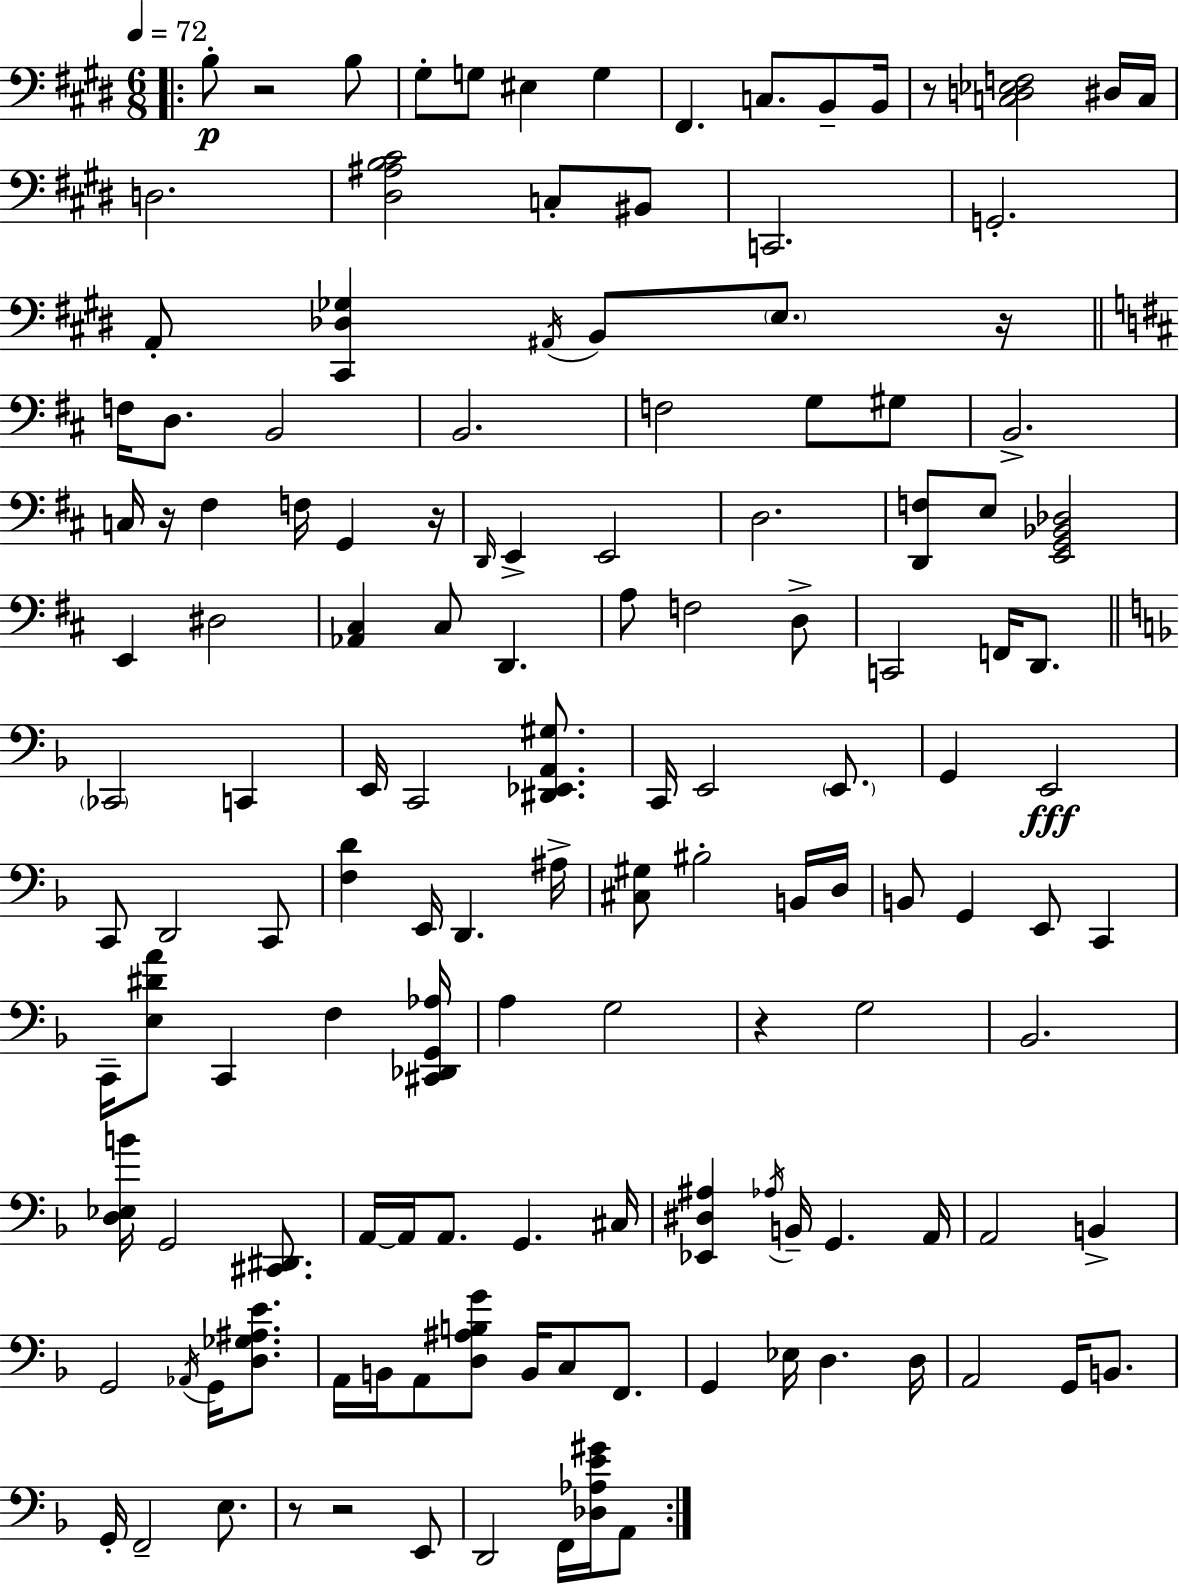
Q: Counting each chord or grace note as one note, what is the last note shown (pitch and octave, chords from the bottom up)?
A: A2